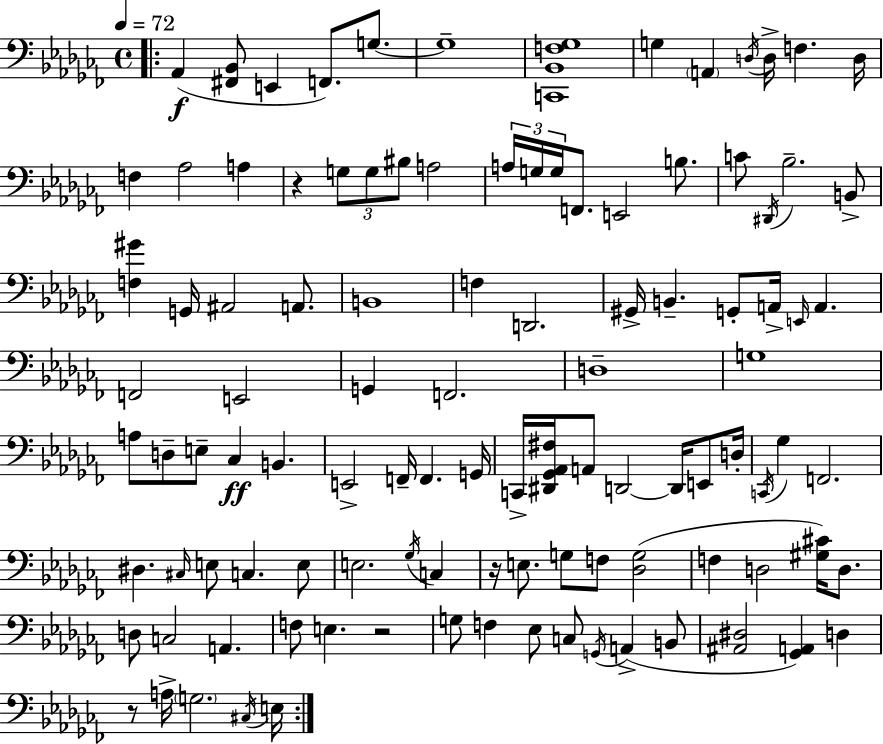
{
  \clef bass
  \time 4/4
  \defaultTimeSignature
  \key aes \minor
  \tempo 4 = 72
  \repeat volta 2 { \bar ".|:" aes,4(\f <fis, bes,>8 e,4 f,8.) g8.~ | g1-- | <c, bes, f ges>1 | g4 \parenthesize a,4 \acciaccatura { d16 } d16-> f4. d16 | \break f4 aes2 a4 | r4 \tuplet 3/2 { g8 g8 bis8 } a2 | \tuplet 3/2 { a16 g16 g16 } f,8. e,2 b8. | c'8 \acciaccatura { dis,16 } bes2.-- b,8-> | \break <f gis'>4 g,16 ais,2 a,8. | b,1 | f4 d,2. | gis,16-> b,4.-- g,8-. a,16-> \grace { e,16 } a,4. | \break f,2 e,2 | g,4 f,2. | d1-- | g1 | \break a8 d8-- e8-- ces4\ff b,4. | e,2-> f,16-- f,4. g,16 | c,16-> <dis, ges, aes, fis>16 a,8 d,2~ d,16 e,8 d16-. | \acciaccatura { c,16 } ges4 f,2. | \break dis4. \grace { cis16 } e8 c4. e8 | e2. \acciaccatura { ges16 } c4 | r16 e8. g8 f8 <des g>2( | f4 d2 <gis cis'>16) d8. | \break d8 c2 a,4. | f8 e4. r2 | g8 f4 ees8 c8 \acciaccatura { g,16 }( a,4-> b,8 | <ais, dis>2 <ges, a,>4) d4 | \break r8 a16-> \parenthesize g2. \acciaccatura { cis16 } e16 | }
}